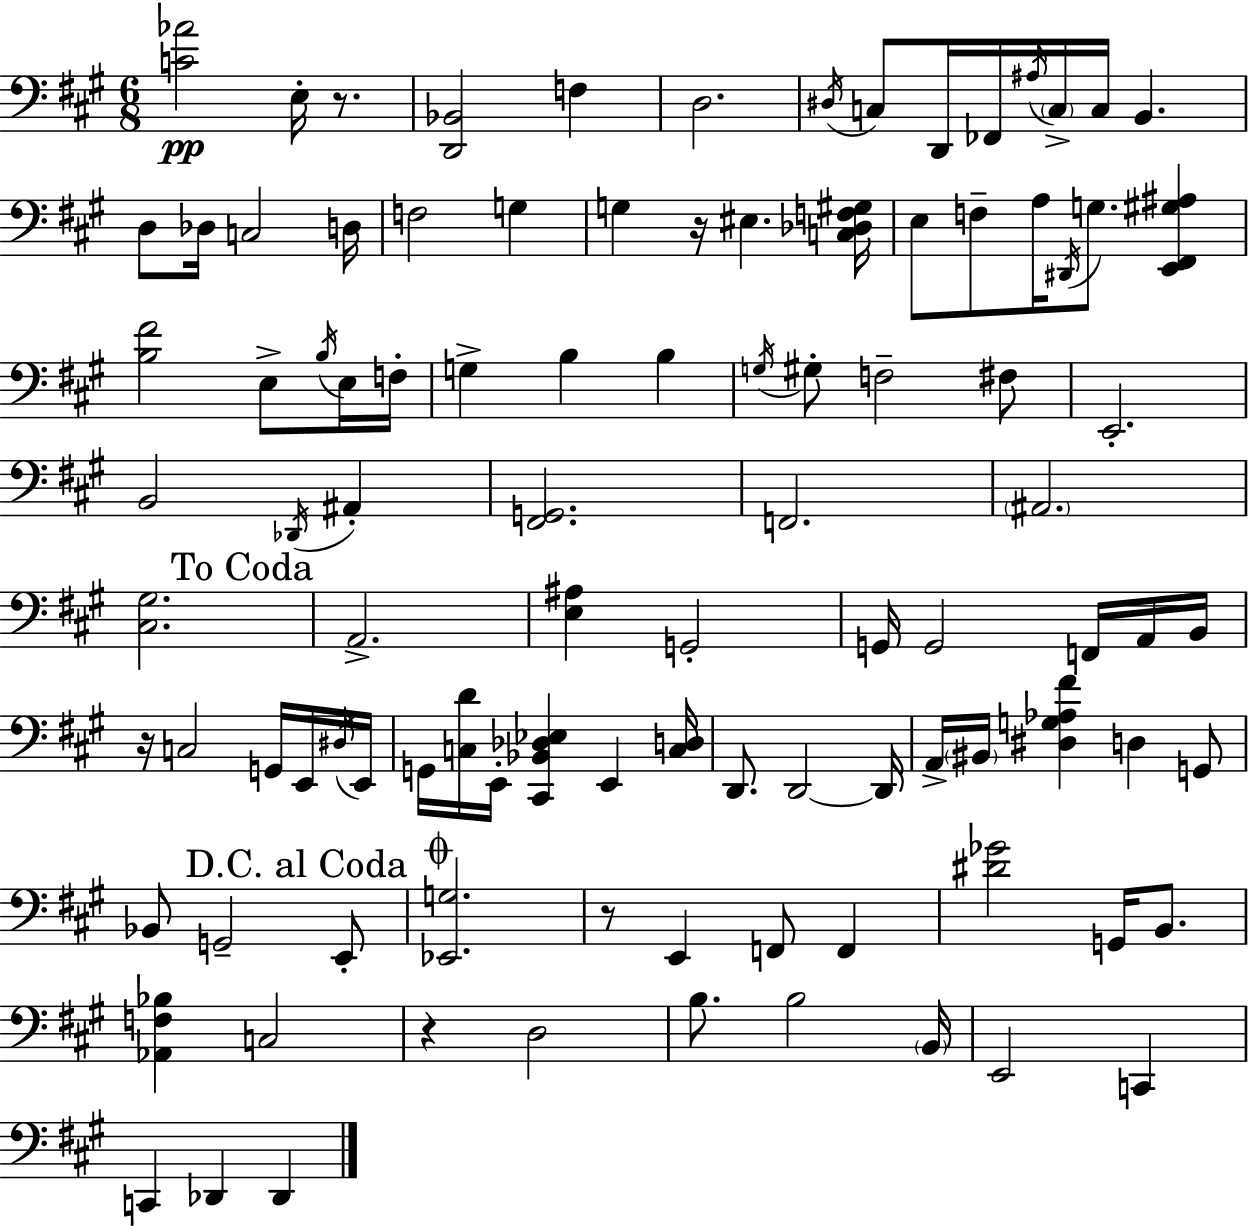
{
  \clef bass
  \numericTimeSignature
  \time 6/8
  \key a \major
  <c' aes'>2\pp e16-. r8. | <d, bes,>2 f4 | d2. | \acciaccatura { dis16 } c8 d,16 fes,16 \acciaccatura { ais16 } \parenthesize c16-> c16 b,4. | \break d8 des16 c2 d16 | f2 g4 | g4 r16 eis4. <c des f gis>16 | e8 f8-- a16 \acciaccatura { dis,16 } g8. <e, fis, gis ais>4 | \break <b fis'>2 e8-> \acciaccatura { b16 } e16 f16-. | g4-> b4 b4 | \acciaccatura { g16 } gis8-. f2-- fis8 | e,2.-. | \break b,2 \acciaccatura { des,16 } ais,4-. | <fis, g,>2. | f,2. | \parenthesize ais,2. | \break <cis gis>2. | \once \override Score.RehearsalMark.break-visibility = #begin-of-line-invisible \once \override Score.RehearsalMark.self-alignment-X = #RIGHT \mark "To Coda" a,2.-> | <e ais>4 g,2-. | g,16 g,2 f,16 a,16 b,16 | \break r16 c2 g,16 e,16 \acciaccatura { dis16 } e,16 | g,16 <c d'>16 e,16-. <cis, bes, des ees>4 e,4 <c d>16 | d,8. d,2~ d,16 | a,16-> \parenthesize bis,16 <dis g aes fis'>4 d4 g,8 | \break bes,8 g,2-- e,8-. | \once \override Score.RehearsalMark.break-visibility = #begin-of-line-invisible \once \override Score.RehearsalMark.self-alignment-X = #RIGHT \mark "D.C. al Coda" <>^\markup { \musicglyph "scripts.coda" } <ees, g>2. | r8 e,4 f,8 f,4 | <dis' ges'>2 g,16 b,8. | \break <aes, f bes>4 c2 | r4 d2 | b8. b2 \parenthesize b,16 | e,2 c,4 | \break c,4 des,4 des,4 | \bar "|."
}